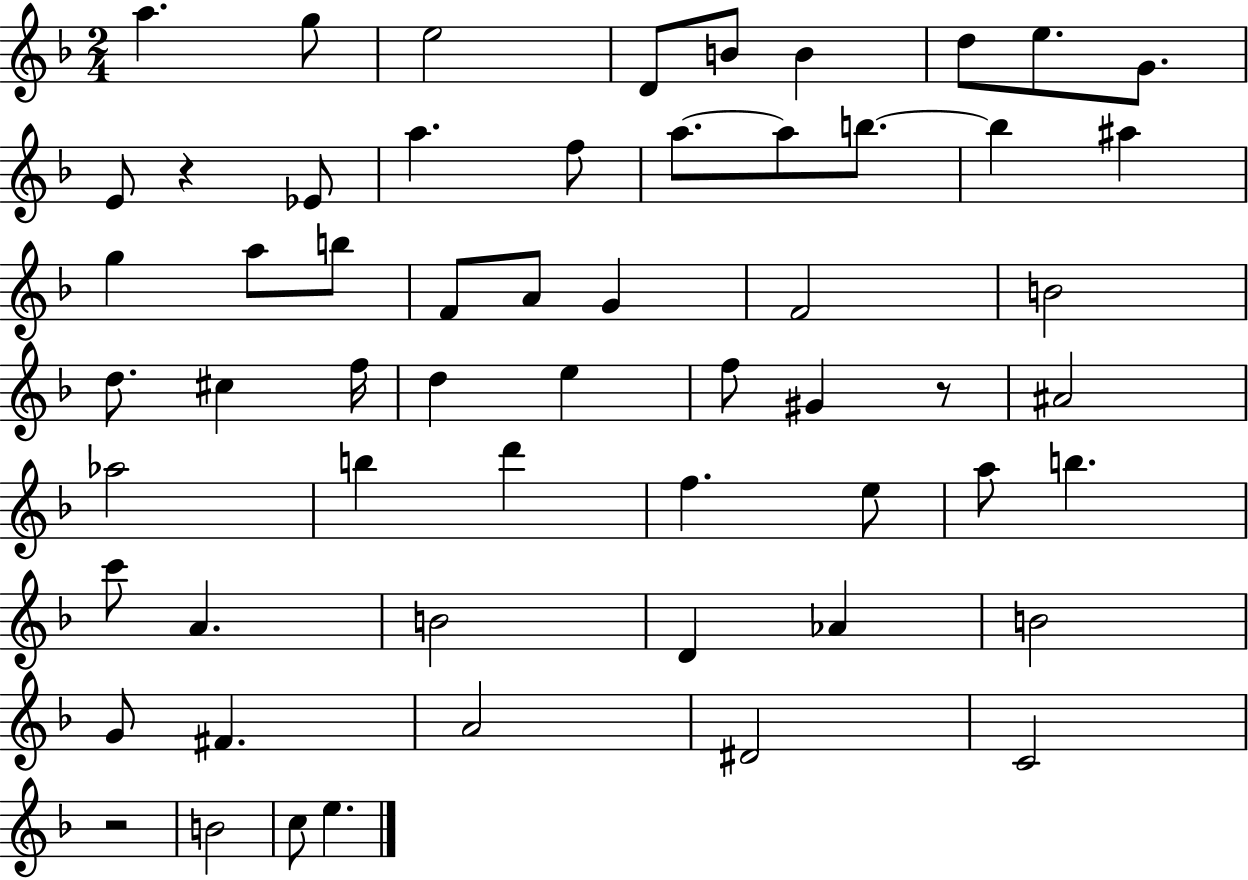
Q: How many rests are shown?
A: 3